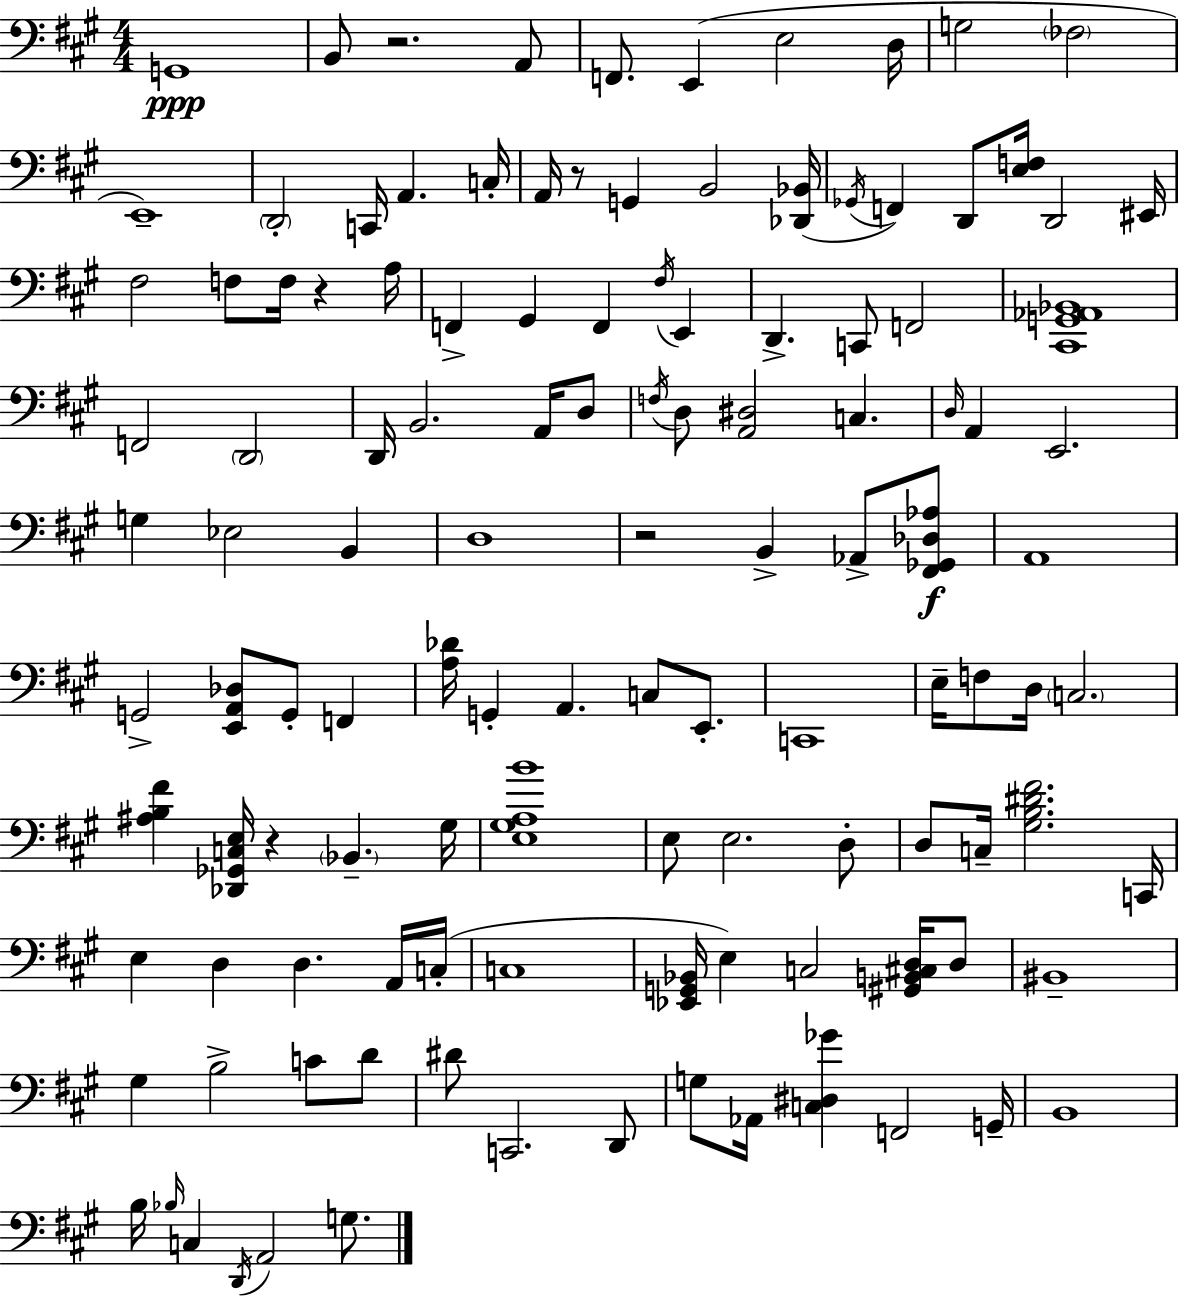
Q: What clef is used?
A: bass